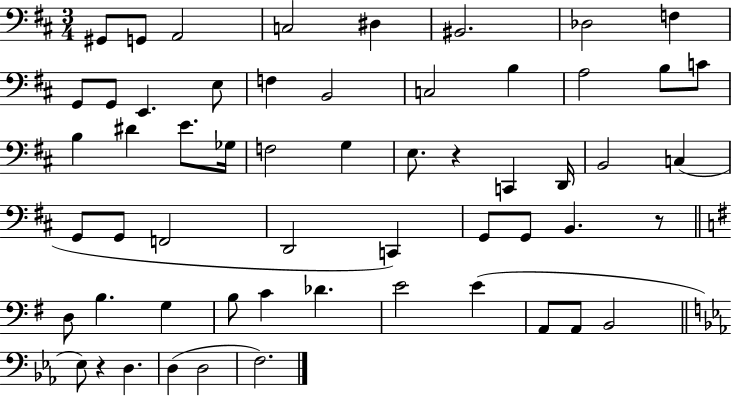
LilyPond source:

{
  \clef bass
  \numericTimeSignature
  \time 3/4
  \key d \major
  gis,8 g,8 a,2 | c2 dis4 | bis,2. | des2 f4 | \break g,8 g,8 e,4. e8 | f4 b,2 | c2 b4 | a2 b8 c'8 | \break b4 dis'4 e'8. ges16 | f2 g4 | e8. r4 c,4 d,16 | b,2 c4( | \break g,8 g,8 f,2 | d,2 c,4) | g,8 g,8 b,4. r8 | \bar "||" \break \key g \major d8 b4. g4 | b8 c'4 des'4. | e'2 e'4( | a,8 a,8 b,2 | \break \bar "||" \break \key c \minor ees8) r4 d4. | d4( d2 | f2.) | \bar "|."
}